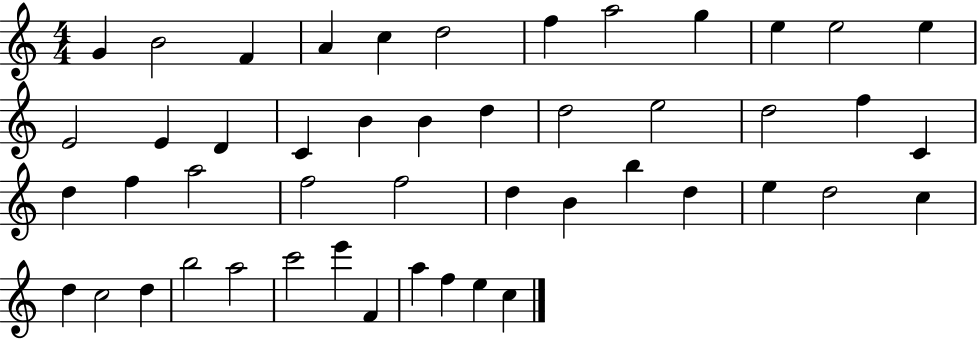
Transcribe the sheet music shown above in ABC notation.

X:1
T:
M:4/4
L:1/8
K:C
G2 B4 F2 | A2 c2 d4 | f2 a4 g2 | e2 e4 e2 |
E4 E2 D2 | C2 B2 B2 d2 | d4 e4 | d4 f2 C2 |
d2 f2 a4 | f4 f4 | d2 B2 b2 d2 | e2 d4 c2 |
d2 c4 d2 | b4 a4 | c'4 e'2 F2 | a2 f2 e2 c2 |]